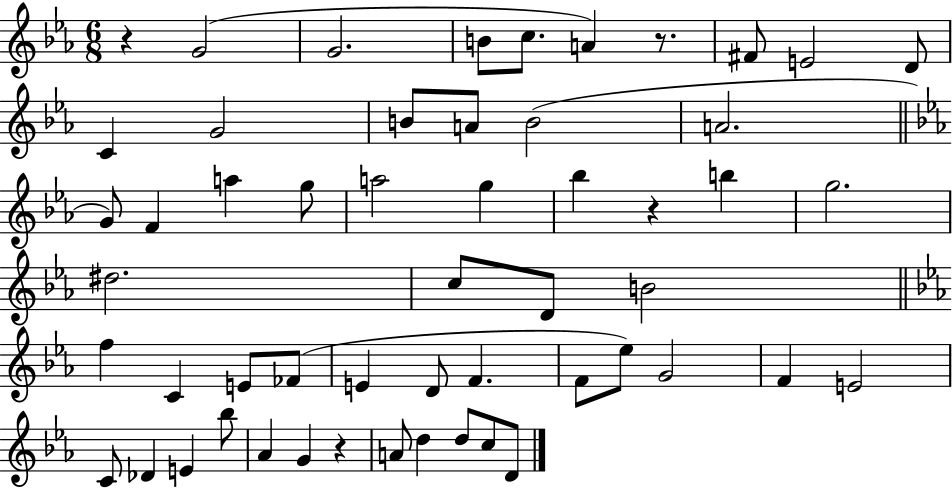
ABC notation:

X:1
T:
M:6/8
L:1/8
K:Eb
z2 (G4 | G6 | =B c3/2 =A2) z3/2 | ^F =E4 D |
C2 G4 | =B =A (=B4 | =A6 ||
K:Cm
G) F2 =a2 g | =a4 g2 | b2 z2 =b2 | g6 |
^d6 | c D =B4 ||
K:Eb
f2 C2 =E (_F | =E2 D F3 | F e) G4 | F2 =E4 |
C _D2 =E2 b | A2 G2 z2 | =A d2 d c D |]